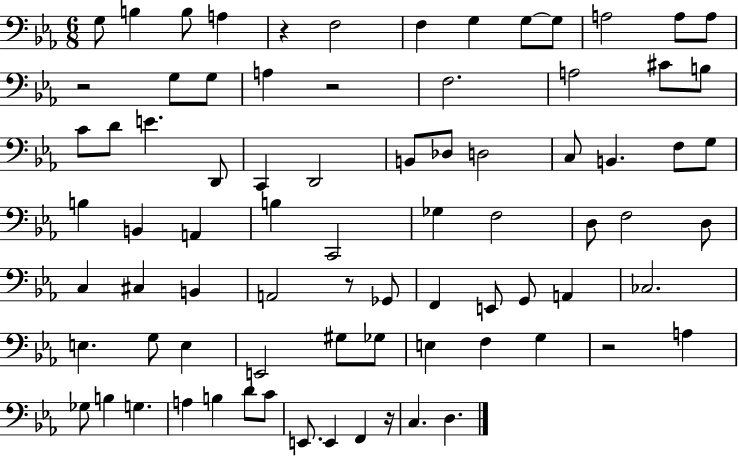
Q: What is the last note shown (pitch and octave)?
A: D3